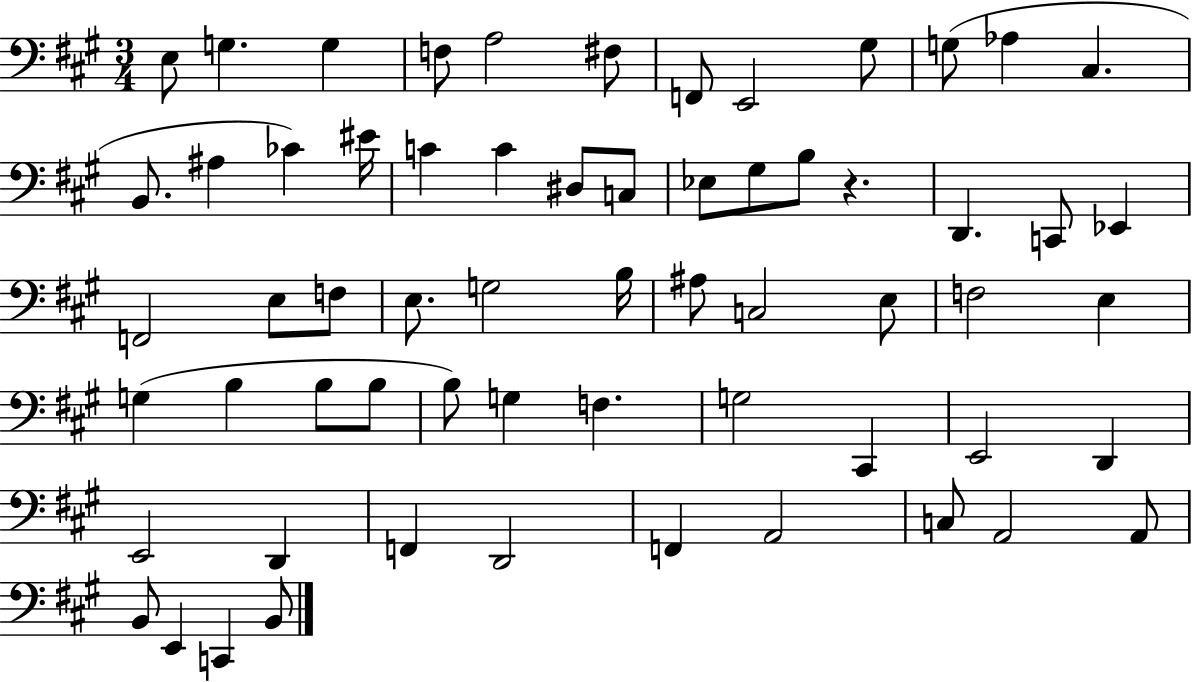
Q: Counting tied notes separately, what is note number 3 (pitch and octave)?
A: G3